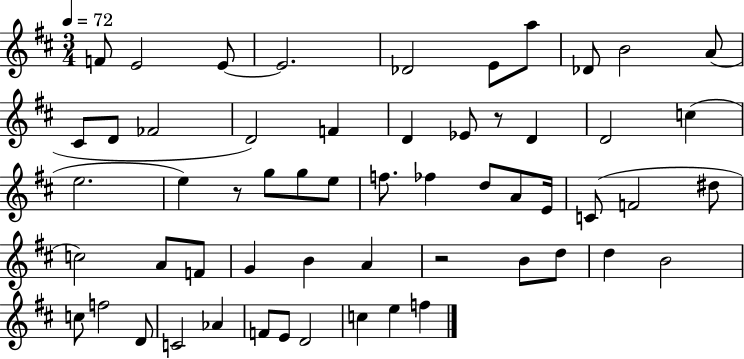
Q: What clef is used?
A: treble